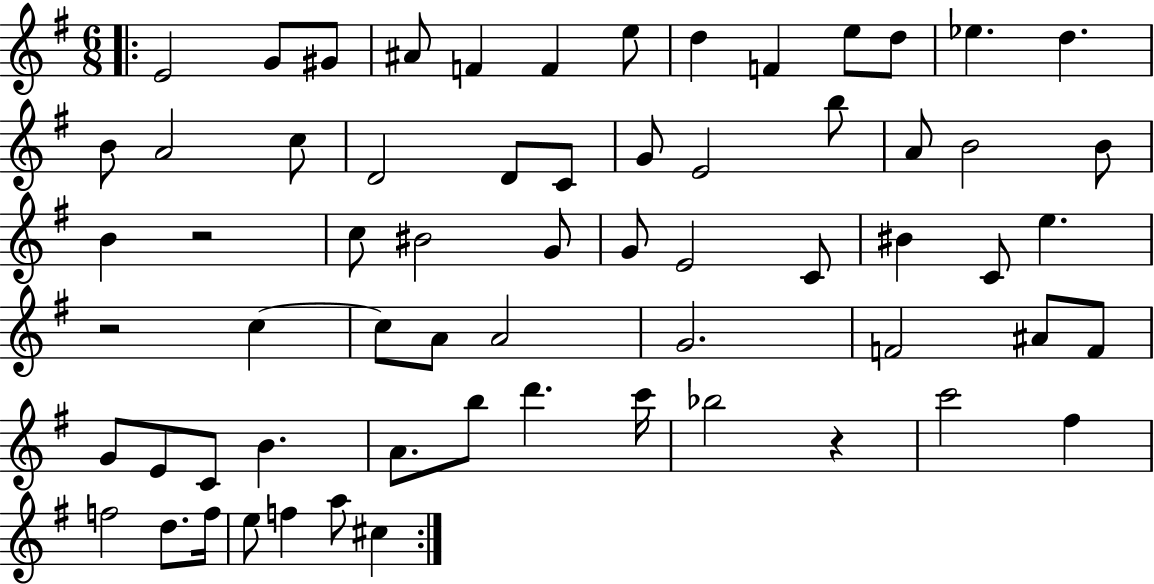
E4/h G4/e G#4/e A#4/e F4/q F4/q E5/e D5/q F4/q E5/e D5/e Eb5/q. D5/q. B4/e A4/h C5/e D4/h D4/e C4/e G4/e E4/h B5/e A4/e B4/h B4/e B4/q R/h C5/e B#4/h G4/e G4/e E4/h C4/e B#4/q C4/e E5/q. R/h C5/q C5/e A4/e A4/h G4/h. F4/h A#4/e F4/e G4/e E4/e C4/e B4/q. A4/e. B5/e D6/q. C6/s Bb5/h R/q C6/h F#5/q F5/h D5/e. F5/s E5/e F5/q A5/e C#5/q